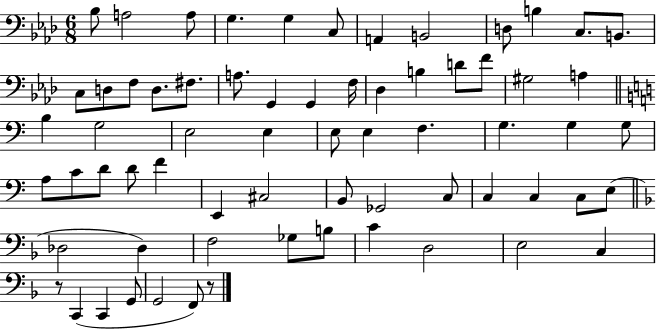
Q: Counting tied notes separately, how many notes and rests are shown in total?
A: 67